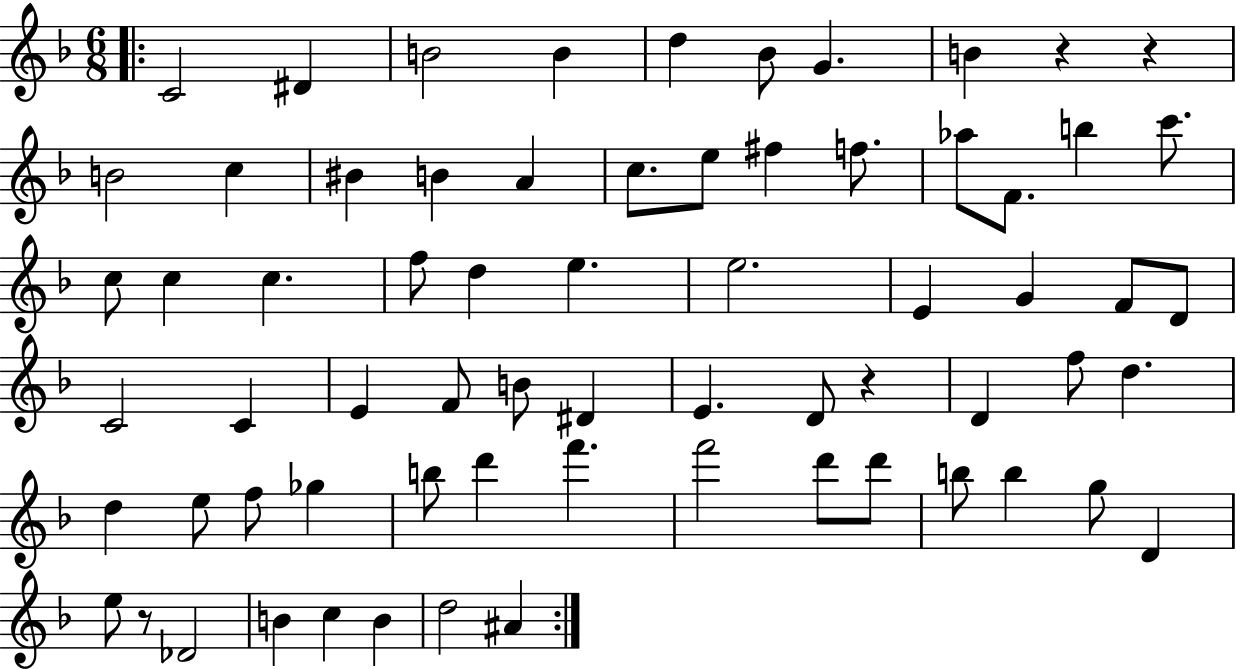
C4/h D#4/q B4/h B4/q D5/q Bb4/e G4/q. B4/q R/q R/q B4/h C5/q B#4/q B4/q A4/q C5/e. E5/e F#5/q F5/e. Ab5/e F4/e. B5/q C6/e. C5/e C5/q C5/q. F5/e D5/q E5/q. E5/h. E4/q G4/q F4/e D4/e C4/h C4/q E4/q F4/e B4/e D#4/q E4/q. D4/e R/q D4/q F5/e D5/q. D5/q E5/e F5/e Gb5/q B5/e D6/q F6/q. F6/h D6/e D6/e B5/e B5/q G5/e D4/q E5/e R/e Db4/h B4/q C5/q B4/q D5/h A#4/q